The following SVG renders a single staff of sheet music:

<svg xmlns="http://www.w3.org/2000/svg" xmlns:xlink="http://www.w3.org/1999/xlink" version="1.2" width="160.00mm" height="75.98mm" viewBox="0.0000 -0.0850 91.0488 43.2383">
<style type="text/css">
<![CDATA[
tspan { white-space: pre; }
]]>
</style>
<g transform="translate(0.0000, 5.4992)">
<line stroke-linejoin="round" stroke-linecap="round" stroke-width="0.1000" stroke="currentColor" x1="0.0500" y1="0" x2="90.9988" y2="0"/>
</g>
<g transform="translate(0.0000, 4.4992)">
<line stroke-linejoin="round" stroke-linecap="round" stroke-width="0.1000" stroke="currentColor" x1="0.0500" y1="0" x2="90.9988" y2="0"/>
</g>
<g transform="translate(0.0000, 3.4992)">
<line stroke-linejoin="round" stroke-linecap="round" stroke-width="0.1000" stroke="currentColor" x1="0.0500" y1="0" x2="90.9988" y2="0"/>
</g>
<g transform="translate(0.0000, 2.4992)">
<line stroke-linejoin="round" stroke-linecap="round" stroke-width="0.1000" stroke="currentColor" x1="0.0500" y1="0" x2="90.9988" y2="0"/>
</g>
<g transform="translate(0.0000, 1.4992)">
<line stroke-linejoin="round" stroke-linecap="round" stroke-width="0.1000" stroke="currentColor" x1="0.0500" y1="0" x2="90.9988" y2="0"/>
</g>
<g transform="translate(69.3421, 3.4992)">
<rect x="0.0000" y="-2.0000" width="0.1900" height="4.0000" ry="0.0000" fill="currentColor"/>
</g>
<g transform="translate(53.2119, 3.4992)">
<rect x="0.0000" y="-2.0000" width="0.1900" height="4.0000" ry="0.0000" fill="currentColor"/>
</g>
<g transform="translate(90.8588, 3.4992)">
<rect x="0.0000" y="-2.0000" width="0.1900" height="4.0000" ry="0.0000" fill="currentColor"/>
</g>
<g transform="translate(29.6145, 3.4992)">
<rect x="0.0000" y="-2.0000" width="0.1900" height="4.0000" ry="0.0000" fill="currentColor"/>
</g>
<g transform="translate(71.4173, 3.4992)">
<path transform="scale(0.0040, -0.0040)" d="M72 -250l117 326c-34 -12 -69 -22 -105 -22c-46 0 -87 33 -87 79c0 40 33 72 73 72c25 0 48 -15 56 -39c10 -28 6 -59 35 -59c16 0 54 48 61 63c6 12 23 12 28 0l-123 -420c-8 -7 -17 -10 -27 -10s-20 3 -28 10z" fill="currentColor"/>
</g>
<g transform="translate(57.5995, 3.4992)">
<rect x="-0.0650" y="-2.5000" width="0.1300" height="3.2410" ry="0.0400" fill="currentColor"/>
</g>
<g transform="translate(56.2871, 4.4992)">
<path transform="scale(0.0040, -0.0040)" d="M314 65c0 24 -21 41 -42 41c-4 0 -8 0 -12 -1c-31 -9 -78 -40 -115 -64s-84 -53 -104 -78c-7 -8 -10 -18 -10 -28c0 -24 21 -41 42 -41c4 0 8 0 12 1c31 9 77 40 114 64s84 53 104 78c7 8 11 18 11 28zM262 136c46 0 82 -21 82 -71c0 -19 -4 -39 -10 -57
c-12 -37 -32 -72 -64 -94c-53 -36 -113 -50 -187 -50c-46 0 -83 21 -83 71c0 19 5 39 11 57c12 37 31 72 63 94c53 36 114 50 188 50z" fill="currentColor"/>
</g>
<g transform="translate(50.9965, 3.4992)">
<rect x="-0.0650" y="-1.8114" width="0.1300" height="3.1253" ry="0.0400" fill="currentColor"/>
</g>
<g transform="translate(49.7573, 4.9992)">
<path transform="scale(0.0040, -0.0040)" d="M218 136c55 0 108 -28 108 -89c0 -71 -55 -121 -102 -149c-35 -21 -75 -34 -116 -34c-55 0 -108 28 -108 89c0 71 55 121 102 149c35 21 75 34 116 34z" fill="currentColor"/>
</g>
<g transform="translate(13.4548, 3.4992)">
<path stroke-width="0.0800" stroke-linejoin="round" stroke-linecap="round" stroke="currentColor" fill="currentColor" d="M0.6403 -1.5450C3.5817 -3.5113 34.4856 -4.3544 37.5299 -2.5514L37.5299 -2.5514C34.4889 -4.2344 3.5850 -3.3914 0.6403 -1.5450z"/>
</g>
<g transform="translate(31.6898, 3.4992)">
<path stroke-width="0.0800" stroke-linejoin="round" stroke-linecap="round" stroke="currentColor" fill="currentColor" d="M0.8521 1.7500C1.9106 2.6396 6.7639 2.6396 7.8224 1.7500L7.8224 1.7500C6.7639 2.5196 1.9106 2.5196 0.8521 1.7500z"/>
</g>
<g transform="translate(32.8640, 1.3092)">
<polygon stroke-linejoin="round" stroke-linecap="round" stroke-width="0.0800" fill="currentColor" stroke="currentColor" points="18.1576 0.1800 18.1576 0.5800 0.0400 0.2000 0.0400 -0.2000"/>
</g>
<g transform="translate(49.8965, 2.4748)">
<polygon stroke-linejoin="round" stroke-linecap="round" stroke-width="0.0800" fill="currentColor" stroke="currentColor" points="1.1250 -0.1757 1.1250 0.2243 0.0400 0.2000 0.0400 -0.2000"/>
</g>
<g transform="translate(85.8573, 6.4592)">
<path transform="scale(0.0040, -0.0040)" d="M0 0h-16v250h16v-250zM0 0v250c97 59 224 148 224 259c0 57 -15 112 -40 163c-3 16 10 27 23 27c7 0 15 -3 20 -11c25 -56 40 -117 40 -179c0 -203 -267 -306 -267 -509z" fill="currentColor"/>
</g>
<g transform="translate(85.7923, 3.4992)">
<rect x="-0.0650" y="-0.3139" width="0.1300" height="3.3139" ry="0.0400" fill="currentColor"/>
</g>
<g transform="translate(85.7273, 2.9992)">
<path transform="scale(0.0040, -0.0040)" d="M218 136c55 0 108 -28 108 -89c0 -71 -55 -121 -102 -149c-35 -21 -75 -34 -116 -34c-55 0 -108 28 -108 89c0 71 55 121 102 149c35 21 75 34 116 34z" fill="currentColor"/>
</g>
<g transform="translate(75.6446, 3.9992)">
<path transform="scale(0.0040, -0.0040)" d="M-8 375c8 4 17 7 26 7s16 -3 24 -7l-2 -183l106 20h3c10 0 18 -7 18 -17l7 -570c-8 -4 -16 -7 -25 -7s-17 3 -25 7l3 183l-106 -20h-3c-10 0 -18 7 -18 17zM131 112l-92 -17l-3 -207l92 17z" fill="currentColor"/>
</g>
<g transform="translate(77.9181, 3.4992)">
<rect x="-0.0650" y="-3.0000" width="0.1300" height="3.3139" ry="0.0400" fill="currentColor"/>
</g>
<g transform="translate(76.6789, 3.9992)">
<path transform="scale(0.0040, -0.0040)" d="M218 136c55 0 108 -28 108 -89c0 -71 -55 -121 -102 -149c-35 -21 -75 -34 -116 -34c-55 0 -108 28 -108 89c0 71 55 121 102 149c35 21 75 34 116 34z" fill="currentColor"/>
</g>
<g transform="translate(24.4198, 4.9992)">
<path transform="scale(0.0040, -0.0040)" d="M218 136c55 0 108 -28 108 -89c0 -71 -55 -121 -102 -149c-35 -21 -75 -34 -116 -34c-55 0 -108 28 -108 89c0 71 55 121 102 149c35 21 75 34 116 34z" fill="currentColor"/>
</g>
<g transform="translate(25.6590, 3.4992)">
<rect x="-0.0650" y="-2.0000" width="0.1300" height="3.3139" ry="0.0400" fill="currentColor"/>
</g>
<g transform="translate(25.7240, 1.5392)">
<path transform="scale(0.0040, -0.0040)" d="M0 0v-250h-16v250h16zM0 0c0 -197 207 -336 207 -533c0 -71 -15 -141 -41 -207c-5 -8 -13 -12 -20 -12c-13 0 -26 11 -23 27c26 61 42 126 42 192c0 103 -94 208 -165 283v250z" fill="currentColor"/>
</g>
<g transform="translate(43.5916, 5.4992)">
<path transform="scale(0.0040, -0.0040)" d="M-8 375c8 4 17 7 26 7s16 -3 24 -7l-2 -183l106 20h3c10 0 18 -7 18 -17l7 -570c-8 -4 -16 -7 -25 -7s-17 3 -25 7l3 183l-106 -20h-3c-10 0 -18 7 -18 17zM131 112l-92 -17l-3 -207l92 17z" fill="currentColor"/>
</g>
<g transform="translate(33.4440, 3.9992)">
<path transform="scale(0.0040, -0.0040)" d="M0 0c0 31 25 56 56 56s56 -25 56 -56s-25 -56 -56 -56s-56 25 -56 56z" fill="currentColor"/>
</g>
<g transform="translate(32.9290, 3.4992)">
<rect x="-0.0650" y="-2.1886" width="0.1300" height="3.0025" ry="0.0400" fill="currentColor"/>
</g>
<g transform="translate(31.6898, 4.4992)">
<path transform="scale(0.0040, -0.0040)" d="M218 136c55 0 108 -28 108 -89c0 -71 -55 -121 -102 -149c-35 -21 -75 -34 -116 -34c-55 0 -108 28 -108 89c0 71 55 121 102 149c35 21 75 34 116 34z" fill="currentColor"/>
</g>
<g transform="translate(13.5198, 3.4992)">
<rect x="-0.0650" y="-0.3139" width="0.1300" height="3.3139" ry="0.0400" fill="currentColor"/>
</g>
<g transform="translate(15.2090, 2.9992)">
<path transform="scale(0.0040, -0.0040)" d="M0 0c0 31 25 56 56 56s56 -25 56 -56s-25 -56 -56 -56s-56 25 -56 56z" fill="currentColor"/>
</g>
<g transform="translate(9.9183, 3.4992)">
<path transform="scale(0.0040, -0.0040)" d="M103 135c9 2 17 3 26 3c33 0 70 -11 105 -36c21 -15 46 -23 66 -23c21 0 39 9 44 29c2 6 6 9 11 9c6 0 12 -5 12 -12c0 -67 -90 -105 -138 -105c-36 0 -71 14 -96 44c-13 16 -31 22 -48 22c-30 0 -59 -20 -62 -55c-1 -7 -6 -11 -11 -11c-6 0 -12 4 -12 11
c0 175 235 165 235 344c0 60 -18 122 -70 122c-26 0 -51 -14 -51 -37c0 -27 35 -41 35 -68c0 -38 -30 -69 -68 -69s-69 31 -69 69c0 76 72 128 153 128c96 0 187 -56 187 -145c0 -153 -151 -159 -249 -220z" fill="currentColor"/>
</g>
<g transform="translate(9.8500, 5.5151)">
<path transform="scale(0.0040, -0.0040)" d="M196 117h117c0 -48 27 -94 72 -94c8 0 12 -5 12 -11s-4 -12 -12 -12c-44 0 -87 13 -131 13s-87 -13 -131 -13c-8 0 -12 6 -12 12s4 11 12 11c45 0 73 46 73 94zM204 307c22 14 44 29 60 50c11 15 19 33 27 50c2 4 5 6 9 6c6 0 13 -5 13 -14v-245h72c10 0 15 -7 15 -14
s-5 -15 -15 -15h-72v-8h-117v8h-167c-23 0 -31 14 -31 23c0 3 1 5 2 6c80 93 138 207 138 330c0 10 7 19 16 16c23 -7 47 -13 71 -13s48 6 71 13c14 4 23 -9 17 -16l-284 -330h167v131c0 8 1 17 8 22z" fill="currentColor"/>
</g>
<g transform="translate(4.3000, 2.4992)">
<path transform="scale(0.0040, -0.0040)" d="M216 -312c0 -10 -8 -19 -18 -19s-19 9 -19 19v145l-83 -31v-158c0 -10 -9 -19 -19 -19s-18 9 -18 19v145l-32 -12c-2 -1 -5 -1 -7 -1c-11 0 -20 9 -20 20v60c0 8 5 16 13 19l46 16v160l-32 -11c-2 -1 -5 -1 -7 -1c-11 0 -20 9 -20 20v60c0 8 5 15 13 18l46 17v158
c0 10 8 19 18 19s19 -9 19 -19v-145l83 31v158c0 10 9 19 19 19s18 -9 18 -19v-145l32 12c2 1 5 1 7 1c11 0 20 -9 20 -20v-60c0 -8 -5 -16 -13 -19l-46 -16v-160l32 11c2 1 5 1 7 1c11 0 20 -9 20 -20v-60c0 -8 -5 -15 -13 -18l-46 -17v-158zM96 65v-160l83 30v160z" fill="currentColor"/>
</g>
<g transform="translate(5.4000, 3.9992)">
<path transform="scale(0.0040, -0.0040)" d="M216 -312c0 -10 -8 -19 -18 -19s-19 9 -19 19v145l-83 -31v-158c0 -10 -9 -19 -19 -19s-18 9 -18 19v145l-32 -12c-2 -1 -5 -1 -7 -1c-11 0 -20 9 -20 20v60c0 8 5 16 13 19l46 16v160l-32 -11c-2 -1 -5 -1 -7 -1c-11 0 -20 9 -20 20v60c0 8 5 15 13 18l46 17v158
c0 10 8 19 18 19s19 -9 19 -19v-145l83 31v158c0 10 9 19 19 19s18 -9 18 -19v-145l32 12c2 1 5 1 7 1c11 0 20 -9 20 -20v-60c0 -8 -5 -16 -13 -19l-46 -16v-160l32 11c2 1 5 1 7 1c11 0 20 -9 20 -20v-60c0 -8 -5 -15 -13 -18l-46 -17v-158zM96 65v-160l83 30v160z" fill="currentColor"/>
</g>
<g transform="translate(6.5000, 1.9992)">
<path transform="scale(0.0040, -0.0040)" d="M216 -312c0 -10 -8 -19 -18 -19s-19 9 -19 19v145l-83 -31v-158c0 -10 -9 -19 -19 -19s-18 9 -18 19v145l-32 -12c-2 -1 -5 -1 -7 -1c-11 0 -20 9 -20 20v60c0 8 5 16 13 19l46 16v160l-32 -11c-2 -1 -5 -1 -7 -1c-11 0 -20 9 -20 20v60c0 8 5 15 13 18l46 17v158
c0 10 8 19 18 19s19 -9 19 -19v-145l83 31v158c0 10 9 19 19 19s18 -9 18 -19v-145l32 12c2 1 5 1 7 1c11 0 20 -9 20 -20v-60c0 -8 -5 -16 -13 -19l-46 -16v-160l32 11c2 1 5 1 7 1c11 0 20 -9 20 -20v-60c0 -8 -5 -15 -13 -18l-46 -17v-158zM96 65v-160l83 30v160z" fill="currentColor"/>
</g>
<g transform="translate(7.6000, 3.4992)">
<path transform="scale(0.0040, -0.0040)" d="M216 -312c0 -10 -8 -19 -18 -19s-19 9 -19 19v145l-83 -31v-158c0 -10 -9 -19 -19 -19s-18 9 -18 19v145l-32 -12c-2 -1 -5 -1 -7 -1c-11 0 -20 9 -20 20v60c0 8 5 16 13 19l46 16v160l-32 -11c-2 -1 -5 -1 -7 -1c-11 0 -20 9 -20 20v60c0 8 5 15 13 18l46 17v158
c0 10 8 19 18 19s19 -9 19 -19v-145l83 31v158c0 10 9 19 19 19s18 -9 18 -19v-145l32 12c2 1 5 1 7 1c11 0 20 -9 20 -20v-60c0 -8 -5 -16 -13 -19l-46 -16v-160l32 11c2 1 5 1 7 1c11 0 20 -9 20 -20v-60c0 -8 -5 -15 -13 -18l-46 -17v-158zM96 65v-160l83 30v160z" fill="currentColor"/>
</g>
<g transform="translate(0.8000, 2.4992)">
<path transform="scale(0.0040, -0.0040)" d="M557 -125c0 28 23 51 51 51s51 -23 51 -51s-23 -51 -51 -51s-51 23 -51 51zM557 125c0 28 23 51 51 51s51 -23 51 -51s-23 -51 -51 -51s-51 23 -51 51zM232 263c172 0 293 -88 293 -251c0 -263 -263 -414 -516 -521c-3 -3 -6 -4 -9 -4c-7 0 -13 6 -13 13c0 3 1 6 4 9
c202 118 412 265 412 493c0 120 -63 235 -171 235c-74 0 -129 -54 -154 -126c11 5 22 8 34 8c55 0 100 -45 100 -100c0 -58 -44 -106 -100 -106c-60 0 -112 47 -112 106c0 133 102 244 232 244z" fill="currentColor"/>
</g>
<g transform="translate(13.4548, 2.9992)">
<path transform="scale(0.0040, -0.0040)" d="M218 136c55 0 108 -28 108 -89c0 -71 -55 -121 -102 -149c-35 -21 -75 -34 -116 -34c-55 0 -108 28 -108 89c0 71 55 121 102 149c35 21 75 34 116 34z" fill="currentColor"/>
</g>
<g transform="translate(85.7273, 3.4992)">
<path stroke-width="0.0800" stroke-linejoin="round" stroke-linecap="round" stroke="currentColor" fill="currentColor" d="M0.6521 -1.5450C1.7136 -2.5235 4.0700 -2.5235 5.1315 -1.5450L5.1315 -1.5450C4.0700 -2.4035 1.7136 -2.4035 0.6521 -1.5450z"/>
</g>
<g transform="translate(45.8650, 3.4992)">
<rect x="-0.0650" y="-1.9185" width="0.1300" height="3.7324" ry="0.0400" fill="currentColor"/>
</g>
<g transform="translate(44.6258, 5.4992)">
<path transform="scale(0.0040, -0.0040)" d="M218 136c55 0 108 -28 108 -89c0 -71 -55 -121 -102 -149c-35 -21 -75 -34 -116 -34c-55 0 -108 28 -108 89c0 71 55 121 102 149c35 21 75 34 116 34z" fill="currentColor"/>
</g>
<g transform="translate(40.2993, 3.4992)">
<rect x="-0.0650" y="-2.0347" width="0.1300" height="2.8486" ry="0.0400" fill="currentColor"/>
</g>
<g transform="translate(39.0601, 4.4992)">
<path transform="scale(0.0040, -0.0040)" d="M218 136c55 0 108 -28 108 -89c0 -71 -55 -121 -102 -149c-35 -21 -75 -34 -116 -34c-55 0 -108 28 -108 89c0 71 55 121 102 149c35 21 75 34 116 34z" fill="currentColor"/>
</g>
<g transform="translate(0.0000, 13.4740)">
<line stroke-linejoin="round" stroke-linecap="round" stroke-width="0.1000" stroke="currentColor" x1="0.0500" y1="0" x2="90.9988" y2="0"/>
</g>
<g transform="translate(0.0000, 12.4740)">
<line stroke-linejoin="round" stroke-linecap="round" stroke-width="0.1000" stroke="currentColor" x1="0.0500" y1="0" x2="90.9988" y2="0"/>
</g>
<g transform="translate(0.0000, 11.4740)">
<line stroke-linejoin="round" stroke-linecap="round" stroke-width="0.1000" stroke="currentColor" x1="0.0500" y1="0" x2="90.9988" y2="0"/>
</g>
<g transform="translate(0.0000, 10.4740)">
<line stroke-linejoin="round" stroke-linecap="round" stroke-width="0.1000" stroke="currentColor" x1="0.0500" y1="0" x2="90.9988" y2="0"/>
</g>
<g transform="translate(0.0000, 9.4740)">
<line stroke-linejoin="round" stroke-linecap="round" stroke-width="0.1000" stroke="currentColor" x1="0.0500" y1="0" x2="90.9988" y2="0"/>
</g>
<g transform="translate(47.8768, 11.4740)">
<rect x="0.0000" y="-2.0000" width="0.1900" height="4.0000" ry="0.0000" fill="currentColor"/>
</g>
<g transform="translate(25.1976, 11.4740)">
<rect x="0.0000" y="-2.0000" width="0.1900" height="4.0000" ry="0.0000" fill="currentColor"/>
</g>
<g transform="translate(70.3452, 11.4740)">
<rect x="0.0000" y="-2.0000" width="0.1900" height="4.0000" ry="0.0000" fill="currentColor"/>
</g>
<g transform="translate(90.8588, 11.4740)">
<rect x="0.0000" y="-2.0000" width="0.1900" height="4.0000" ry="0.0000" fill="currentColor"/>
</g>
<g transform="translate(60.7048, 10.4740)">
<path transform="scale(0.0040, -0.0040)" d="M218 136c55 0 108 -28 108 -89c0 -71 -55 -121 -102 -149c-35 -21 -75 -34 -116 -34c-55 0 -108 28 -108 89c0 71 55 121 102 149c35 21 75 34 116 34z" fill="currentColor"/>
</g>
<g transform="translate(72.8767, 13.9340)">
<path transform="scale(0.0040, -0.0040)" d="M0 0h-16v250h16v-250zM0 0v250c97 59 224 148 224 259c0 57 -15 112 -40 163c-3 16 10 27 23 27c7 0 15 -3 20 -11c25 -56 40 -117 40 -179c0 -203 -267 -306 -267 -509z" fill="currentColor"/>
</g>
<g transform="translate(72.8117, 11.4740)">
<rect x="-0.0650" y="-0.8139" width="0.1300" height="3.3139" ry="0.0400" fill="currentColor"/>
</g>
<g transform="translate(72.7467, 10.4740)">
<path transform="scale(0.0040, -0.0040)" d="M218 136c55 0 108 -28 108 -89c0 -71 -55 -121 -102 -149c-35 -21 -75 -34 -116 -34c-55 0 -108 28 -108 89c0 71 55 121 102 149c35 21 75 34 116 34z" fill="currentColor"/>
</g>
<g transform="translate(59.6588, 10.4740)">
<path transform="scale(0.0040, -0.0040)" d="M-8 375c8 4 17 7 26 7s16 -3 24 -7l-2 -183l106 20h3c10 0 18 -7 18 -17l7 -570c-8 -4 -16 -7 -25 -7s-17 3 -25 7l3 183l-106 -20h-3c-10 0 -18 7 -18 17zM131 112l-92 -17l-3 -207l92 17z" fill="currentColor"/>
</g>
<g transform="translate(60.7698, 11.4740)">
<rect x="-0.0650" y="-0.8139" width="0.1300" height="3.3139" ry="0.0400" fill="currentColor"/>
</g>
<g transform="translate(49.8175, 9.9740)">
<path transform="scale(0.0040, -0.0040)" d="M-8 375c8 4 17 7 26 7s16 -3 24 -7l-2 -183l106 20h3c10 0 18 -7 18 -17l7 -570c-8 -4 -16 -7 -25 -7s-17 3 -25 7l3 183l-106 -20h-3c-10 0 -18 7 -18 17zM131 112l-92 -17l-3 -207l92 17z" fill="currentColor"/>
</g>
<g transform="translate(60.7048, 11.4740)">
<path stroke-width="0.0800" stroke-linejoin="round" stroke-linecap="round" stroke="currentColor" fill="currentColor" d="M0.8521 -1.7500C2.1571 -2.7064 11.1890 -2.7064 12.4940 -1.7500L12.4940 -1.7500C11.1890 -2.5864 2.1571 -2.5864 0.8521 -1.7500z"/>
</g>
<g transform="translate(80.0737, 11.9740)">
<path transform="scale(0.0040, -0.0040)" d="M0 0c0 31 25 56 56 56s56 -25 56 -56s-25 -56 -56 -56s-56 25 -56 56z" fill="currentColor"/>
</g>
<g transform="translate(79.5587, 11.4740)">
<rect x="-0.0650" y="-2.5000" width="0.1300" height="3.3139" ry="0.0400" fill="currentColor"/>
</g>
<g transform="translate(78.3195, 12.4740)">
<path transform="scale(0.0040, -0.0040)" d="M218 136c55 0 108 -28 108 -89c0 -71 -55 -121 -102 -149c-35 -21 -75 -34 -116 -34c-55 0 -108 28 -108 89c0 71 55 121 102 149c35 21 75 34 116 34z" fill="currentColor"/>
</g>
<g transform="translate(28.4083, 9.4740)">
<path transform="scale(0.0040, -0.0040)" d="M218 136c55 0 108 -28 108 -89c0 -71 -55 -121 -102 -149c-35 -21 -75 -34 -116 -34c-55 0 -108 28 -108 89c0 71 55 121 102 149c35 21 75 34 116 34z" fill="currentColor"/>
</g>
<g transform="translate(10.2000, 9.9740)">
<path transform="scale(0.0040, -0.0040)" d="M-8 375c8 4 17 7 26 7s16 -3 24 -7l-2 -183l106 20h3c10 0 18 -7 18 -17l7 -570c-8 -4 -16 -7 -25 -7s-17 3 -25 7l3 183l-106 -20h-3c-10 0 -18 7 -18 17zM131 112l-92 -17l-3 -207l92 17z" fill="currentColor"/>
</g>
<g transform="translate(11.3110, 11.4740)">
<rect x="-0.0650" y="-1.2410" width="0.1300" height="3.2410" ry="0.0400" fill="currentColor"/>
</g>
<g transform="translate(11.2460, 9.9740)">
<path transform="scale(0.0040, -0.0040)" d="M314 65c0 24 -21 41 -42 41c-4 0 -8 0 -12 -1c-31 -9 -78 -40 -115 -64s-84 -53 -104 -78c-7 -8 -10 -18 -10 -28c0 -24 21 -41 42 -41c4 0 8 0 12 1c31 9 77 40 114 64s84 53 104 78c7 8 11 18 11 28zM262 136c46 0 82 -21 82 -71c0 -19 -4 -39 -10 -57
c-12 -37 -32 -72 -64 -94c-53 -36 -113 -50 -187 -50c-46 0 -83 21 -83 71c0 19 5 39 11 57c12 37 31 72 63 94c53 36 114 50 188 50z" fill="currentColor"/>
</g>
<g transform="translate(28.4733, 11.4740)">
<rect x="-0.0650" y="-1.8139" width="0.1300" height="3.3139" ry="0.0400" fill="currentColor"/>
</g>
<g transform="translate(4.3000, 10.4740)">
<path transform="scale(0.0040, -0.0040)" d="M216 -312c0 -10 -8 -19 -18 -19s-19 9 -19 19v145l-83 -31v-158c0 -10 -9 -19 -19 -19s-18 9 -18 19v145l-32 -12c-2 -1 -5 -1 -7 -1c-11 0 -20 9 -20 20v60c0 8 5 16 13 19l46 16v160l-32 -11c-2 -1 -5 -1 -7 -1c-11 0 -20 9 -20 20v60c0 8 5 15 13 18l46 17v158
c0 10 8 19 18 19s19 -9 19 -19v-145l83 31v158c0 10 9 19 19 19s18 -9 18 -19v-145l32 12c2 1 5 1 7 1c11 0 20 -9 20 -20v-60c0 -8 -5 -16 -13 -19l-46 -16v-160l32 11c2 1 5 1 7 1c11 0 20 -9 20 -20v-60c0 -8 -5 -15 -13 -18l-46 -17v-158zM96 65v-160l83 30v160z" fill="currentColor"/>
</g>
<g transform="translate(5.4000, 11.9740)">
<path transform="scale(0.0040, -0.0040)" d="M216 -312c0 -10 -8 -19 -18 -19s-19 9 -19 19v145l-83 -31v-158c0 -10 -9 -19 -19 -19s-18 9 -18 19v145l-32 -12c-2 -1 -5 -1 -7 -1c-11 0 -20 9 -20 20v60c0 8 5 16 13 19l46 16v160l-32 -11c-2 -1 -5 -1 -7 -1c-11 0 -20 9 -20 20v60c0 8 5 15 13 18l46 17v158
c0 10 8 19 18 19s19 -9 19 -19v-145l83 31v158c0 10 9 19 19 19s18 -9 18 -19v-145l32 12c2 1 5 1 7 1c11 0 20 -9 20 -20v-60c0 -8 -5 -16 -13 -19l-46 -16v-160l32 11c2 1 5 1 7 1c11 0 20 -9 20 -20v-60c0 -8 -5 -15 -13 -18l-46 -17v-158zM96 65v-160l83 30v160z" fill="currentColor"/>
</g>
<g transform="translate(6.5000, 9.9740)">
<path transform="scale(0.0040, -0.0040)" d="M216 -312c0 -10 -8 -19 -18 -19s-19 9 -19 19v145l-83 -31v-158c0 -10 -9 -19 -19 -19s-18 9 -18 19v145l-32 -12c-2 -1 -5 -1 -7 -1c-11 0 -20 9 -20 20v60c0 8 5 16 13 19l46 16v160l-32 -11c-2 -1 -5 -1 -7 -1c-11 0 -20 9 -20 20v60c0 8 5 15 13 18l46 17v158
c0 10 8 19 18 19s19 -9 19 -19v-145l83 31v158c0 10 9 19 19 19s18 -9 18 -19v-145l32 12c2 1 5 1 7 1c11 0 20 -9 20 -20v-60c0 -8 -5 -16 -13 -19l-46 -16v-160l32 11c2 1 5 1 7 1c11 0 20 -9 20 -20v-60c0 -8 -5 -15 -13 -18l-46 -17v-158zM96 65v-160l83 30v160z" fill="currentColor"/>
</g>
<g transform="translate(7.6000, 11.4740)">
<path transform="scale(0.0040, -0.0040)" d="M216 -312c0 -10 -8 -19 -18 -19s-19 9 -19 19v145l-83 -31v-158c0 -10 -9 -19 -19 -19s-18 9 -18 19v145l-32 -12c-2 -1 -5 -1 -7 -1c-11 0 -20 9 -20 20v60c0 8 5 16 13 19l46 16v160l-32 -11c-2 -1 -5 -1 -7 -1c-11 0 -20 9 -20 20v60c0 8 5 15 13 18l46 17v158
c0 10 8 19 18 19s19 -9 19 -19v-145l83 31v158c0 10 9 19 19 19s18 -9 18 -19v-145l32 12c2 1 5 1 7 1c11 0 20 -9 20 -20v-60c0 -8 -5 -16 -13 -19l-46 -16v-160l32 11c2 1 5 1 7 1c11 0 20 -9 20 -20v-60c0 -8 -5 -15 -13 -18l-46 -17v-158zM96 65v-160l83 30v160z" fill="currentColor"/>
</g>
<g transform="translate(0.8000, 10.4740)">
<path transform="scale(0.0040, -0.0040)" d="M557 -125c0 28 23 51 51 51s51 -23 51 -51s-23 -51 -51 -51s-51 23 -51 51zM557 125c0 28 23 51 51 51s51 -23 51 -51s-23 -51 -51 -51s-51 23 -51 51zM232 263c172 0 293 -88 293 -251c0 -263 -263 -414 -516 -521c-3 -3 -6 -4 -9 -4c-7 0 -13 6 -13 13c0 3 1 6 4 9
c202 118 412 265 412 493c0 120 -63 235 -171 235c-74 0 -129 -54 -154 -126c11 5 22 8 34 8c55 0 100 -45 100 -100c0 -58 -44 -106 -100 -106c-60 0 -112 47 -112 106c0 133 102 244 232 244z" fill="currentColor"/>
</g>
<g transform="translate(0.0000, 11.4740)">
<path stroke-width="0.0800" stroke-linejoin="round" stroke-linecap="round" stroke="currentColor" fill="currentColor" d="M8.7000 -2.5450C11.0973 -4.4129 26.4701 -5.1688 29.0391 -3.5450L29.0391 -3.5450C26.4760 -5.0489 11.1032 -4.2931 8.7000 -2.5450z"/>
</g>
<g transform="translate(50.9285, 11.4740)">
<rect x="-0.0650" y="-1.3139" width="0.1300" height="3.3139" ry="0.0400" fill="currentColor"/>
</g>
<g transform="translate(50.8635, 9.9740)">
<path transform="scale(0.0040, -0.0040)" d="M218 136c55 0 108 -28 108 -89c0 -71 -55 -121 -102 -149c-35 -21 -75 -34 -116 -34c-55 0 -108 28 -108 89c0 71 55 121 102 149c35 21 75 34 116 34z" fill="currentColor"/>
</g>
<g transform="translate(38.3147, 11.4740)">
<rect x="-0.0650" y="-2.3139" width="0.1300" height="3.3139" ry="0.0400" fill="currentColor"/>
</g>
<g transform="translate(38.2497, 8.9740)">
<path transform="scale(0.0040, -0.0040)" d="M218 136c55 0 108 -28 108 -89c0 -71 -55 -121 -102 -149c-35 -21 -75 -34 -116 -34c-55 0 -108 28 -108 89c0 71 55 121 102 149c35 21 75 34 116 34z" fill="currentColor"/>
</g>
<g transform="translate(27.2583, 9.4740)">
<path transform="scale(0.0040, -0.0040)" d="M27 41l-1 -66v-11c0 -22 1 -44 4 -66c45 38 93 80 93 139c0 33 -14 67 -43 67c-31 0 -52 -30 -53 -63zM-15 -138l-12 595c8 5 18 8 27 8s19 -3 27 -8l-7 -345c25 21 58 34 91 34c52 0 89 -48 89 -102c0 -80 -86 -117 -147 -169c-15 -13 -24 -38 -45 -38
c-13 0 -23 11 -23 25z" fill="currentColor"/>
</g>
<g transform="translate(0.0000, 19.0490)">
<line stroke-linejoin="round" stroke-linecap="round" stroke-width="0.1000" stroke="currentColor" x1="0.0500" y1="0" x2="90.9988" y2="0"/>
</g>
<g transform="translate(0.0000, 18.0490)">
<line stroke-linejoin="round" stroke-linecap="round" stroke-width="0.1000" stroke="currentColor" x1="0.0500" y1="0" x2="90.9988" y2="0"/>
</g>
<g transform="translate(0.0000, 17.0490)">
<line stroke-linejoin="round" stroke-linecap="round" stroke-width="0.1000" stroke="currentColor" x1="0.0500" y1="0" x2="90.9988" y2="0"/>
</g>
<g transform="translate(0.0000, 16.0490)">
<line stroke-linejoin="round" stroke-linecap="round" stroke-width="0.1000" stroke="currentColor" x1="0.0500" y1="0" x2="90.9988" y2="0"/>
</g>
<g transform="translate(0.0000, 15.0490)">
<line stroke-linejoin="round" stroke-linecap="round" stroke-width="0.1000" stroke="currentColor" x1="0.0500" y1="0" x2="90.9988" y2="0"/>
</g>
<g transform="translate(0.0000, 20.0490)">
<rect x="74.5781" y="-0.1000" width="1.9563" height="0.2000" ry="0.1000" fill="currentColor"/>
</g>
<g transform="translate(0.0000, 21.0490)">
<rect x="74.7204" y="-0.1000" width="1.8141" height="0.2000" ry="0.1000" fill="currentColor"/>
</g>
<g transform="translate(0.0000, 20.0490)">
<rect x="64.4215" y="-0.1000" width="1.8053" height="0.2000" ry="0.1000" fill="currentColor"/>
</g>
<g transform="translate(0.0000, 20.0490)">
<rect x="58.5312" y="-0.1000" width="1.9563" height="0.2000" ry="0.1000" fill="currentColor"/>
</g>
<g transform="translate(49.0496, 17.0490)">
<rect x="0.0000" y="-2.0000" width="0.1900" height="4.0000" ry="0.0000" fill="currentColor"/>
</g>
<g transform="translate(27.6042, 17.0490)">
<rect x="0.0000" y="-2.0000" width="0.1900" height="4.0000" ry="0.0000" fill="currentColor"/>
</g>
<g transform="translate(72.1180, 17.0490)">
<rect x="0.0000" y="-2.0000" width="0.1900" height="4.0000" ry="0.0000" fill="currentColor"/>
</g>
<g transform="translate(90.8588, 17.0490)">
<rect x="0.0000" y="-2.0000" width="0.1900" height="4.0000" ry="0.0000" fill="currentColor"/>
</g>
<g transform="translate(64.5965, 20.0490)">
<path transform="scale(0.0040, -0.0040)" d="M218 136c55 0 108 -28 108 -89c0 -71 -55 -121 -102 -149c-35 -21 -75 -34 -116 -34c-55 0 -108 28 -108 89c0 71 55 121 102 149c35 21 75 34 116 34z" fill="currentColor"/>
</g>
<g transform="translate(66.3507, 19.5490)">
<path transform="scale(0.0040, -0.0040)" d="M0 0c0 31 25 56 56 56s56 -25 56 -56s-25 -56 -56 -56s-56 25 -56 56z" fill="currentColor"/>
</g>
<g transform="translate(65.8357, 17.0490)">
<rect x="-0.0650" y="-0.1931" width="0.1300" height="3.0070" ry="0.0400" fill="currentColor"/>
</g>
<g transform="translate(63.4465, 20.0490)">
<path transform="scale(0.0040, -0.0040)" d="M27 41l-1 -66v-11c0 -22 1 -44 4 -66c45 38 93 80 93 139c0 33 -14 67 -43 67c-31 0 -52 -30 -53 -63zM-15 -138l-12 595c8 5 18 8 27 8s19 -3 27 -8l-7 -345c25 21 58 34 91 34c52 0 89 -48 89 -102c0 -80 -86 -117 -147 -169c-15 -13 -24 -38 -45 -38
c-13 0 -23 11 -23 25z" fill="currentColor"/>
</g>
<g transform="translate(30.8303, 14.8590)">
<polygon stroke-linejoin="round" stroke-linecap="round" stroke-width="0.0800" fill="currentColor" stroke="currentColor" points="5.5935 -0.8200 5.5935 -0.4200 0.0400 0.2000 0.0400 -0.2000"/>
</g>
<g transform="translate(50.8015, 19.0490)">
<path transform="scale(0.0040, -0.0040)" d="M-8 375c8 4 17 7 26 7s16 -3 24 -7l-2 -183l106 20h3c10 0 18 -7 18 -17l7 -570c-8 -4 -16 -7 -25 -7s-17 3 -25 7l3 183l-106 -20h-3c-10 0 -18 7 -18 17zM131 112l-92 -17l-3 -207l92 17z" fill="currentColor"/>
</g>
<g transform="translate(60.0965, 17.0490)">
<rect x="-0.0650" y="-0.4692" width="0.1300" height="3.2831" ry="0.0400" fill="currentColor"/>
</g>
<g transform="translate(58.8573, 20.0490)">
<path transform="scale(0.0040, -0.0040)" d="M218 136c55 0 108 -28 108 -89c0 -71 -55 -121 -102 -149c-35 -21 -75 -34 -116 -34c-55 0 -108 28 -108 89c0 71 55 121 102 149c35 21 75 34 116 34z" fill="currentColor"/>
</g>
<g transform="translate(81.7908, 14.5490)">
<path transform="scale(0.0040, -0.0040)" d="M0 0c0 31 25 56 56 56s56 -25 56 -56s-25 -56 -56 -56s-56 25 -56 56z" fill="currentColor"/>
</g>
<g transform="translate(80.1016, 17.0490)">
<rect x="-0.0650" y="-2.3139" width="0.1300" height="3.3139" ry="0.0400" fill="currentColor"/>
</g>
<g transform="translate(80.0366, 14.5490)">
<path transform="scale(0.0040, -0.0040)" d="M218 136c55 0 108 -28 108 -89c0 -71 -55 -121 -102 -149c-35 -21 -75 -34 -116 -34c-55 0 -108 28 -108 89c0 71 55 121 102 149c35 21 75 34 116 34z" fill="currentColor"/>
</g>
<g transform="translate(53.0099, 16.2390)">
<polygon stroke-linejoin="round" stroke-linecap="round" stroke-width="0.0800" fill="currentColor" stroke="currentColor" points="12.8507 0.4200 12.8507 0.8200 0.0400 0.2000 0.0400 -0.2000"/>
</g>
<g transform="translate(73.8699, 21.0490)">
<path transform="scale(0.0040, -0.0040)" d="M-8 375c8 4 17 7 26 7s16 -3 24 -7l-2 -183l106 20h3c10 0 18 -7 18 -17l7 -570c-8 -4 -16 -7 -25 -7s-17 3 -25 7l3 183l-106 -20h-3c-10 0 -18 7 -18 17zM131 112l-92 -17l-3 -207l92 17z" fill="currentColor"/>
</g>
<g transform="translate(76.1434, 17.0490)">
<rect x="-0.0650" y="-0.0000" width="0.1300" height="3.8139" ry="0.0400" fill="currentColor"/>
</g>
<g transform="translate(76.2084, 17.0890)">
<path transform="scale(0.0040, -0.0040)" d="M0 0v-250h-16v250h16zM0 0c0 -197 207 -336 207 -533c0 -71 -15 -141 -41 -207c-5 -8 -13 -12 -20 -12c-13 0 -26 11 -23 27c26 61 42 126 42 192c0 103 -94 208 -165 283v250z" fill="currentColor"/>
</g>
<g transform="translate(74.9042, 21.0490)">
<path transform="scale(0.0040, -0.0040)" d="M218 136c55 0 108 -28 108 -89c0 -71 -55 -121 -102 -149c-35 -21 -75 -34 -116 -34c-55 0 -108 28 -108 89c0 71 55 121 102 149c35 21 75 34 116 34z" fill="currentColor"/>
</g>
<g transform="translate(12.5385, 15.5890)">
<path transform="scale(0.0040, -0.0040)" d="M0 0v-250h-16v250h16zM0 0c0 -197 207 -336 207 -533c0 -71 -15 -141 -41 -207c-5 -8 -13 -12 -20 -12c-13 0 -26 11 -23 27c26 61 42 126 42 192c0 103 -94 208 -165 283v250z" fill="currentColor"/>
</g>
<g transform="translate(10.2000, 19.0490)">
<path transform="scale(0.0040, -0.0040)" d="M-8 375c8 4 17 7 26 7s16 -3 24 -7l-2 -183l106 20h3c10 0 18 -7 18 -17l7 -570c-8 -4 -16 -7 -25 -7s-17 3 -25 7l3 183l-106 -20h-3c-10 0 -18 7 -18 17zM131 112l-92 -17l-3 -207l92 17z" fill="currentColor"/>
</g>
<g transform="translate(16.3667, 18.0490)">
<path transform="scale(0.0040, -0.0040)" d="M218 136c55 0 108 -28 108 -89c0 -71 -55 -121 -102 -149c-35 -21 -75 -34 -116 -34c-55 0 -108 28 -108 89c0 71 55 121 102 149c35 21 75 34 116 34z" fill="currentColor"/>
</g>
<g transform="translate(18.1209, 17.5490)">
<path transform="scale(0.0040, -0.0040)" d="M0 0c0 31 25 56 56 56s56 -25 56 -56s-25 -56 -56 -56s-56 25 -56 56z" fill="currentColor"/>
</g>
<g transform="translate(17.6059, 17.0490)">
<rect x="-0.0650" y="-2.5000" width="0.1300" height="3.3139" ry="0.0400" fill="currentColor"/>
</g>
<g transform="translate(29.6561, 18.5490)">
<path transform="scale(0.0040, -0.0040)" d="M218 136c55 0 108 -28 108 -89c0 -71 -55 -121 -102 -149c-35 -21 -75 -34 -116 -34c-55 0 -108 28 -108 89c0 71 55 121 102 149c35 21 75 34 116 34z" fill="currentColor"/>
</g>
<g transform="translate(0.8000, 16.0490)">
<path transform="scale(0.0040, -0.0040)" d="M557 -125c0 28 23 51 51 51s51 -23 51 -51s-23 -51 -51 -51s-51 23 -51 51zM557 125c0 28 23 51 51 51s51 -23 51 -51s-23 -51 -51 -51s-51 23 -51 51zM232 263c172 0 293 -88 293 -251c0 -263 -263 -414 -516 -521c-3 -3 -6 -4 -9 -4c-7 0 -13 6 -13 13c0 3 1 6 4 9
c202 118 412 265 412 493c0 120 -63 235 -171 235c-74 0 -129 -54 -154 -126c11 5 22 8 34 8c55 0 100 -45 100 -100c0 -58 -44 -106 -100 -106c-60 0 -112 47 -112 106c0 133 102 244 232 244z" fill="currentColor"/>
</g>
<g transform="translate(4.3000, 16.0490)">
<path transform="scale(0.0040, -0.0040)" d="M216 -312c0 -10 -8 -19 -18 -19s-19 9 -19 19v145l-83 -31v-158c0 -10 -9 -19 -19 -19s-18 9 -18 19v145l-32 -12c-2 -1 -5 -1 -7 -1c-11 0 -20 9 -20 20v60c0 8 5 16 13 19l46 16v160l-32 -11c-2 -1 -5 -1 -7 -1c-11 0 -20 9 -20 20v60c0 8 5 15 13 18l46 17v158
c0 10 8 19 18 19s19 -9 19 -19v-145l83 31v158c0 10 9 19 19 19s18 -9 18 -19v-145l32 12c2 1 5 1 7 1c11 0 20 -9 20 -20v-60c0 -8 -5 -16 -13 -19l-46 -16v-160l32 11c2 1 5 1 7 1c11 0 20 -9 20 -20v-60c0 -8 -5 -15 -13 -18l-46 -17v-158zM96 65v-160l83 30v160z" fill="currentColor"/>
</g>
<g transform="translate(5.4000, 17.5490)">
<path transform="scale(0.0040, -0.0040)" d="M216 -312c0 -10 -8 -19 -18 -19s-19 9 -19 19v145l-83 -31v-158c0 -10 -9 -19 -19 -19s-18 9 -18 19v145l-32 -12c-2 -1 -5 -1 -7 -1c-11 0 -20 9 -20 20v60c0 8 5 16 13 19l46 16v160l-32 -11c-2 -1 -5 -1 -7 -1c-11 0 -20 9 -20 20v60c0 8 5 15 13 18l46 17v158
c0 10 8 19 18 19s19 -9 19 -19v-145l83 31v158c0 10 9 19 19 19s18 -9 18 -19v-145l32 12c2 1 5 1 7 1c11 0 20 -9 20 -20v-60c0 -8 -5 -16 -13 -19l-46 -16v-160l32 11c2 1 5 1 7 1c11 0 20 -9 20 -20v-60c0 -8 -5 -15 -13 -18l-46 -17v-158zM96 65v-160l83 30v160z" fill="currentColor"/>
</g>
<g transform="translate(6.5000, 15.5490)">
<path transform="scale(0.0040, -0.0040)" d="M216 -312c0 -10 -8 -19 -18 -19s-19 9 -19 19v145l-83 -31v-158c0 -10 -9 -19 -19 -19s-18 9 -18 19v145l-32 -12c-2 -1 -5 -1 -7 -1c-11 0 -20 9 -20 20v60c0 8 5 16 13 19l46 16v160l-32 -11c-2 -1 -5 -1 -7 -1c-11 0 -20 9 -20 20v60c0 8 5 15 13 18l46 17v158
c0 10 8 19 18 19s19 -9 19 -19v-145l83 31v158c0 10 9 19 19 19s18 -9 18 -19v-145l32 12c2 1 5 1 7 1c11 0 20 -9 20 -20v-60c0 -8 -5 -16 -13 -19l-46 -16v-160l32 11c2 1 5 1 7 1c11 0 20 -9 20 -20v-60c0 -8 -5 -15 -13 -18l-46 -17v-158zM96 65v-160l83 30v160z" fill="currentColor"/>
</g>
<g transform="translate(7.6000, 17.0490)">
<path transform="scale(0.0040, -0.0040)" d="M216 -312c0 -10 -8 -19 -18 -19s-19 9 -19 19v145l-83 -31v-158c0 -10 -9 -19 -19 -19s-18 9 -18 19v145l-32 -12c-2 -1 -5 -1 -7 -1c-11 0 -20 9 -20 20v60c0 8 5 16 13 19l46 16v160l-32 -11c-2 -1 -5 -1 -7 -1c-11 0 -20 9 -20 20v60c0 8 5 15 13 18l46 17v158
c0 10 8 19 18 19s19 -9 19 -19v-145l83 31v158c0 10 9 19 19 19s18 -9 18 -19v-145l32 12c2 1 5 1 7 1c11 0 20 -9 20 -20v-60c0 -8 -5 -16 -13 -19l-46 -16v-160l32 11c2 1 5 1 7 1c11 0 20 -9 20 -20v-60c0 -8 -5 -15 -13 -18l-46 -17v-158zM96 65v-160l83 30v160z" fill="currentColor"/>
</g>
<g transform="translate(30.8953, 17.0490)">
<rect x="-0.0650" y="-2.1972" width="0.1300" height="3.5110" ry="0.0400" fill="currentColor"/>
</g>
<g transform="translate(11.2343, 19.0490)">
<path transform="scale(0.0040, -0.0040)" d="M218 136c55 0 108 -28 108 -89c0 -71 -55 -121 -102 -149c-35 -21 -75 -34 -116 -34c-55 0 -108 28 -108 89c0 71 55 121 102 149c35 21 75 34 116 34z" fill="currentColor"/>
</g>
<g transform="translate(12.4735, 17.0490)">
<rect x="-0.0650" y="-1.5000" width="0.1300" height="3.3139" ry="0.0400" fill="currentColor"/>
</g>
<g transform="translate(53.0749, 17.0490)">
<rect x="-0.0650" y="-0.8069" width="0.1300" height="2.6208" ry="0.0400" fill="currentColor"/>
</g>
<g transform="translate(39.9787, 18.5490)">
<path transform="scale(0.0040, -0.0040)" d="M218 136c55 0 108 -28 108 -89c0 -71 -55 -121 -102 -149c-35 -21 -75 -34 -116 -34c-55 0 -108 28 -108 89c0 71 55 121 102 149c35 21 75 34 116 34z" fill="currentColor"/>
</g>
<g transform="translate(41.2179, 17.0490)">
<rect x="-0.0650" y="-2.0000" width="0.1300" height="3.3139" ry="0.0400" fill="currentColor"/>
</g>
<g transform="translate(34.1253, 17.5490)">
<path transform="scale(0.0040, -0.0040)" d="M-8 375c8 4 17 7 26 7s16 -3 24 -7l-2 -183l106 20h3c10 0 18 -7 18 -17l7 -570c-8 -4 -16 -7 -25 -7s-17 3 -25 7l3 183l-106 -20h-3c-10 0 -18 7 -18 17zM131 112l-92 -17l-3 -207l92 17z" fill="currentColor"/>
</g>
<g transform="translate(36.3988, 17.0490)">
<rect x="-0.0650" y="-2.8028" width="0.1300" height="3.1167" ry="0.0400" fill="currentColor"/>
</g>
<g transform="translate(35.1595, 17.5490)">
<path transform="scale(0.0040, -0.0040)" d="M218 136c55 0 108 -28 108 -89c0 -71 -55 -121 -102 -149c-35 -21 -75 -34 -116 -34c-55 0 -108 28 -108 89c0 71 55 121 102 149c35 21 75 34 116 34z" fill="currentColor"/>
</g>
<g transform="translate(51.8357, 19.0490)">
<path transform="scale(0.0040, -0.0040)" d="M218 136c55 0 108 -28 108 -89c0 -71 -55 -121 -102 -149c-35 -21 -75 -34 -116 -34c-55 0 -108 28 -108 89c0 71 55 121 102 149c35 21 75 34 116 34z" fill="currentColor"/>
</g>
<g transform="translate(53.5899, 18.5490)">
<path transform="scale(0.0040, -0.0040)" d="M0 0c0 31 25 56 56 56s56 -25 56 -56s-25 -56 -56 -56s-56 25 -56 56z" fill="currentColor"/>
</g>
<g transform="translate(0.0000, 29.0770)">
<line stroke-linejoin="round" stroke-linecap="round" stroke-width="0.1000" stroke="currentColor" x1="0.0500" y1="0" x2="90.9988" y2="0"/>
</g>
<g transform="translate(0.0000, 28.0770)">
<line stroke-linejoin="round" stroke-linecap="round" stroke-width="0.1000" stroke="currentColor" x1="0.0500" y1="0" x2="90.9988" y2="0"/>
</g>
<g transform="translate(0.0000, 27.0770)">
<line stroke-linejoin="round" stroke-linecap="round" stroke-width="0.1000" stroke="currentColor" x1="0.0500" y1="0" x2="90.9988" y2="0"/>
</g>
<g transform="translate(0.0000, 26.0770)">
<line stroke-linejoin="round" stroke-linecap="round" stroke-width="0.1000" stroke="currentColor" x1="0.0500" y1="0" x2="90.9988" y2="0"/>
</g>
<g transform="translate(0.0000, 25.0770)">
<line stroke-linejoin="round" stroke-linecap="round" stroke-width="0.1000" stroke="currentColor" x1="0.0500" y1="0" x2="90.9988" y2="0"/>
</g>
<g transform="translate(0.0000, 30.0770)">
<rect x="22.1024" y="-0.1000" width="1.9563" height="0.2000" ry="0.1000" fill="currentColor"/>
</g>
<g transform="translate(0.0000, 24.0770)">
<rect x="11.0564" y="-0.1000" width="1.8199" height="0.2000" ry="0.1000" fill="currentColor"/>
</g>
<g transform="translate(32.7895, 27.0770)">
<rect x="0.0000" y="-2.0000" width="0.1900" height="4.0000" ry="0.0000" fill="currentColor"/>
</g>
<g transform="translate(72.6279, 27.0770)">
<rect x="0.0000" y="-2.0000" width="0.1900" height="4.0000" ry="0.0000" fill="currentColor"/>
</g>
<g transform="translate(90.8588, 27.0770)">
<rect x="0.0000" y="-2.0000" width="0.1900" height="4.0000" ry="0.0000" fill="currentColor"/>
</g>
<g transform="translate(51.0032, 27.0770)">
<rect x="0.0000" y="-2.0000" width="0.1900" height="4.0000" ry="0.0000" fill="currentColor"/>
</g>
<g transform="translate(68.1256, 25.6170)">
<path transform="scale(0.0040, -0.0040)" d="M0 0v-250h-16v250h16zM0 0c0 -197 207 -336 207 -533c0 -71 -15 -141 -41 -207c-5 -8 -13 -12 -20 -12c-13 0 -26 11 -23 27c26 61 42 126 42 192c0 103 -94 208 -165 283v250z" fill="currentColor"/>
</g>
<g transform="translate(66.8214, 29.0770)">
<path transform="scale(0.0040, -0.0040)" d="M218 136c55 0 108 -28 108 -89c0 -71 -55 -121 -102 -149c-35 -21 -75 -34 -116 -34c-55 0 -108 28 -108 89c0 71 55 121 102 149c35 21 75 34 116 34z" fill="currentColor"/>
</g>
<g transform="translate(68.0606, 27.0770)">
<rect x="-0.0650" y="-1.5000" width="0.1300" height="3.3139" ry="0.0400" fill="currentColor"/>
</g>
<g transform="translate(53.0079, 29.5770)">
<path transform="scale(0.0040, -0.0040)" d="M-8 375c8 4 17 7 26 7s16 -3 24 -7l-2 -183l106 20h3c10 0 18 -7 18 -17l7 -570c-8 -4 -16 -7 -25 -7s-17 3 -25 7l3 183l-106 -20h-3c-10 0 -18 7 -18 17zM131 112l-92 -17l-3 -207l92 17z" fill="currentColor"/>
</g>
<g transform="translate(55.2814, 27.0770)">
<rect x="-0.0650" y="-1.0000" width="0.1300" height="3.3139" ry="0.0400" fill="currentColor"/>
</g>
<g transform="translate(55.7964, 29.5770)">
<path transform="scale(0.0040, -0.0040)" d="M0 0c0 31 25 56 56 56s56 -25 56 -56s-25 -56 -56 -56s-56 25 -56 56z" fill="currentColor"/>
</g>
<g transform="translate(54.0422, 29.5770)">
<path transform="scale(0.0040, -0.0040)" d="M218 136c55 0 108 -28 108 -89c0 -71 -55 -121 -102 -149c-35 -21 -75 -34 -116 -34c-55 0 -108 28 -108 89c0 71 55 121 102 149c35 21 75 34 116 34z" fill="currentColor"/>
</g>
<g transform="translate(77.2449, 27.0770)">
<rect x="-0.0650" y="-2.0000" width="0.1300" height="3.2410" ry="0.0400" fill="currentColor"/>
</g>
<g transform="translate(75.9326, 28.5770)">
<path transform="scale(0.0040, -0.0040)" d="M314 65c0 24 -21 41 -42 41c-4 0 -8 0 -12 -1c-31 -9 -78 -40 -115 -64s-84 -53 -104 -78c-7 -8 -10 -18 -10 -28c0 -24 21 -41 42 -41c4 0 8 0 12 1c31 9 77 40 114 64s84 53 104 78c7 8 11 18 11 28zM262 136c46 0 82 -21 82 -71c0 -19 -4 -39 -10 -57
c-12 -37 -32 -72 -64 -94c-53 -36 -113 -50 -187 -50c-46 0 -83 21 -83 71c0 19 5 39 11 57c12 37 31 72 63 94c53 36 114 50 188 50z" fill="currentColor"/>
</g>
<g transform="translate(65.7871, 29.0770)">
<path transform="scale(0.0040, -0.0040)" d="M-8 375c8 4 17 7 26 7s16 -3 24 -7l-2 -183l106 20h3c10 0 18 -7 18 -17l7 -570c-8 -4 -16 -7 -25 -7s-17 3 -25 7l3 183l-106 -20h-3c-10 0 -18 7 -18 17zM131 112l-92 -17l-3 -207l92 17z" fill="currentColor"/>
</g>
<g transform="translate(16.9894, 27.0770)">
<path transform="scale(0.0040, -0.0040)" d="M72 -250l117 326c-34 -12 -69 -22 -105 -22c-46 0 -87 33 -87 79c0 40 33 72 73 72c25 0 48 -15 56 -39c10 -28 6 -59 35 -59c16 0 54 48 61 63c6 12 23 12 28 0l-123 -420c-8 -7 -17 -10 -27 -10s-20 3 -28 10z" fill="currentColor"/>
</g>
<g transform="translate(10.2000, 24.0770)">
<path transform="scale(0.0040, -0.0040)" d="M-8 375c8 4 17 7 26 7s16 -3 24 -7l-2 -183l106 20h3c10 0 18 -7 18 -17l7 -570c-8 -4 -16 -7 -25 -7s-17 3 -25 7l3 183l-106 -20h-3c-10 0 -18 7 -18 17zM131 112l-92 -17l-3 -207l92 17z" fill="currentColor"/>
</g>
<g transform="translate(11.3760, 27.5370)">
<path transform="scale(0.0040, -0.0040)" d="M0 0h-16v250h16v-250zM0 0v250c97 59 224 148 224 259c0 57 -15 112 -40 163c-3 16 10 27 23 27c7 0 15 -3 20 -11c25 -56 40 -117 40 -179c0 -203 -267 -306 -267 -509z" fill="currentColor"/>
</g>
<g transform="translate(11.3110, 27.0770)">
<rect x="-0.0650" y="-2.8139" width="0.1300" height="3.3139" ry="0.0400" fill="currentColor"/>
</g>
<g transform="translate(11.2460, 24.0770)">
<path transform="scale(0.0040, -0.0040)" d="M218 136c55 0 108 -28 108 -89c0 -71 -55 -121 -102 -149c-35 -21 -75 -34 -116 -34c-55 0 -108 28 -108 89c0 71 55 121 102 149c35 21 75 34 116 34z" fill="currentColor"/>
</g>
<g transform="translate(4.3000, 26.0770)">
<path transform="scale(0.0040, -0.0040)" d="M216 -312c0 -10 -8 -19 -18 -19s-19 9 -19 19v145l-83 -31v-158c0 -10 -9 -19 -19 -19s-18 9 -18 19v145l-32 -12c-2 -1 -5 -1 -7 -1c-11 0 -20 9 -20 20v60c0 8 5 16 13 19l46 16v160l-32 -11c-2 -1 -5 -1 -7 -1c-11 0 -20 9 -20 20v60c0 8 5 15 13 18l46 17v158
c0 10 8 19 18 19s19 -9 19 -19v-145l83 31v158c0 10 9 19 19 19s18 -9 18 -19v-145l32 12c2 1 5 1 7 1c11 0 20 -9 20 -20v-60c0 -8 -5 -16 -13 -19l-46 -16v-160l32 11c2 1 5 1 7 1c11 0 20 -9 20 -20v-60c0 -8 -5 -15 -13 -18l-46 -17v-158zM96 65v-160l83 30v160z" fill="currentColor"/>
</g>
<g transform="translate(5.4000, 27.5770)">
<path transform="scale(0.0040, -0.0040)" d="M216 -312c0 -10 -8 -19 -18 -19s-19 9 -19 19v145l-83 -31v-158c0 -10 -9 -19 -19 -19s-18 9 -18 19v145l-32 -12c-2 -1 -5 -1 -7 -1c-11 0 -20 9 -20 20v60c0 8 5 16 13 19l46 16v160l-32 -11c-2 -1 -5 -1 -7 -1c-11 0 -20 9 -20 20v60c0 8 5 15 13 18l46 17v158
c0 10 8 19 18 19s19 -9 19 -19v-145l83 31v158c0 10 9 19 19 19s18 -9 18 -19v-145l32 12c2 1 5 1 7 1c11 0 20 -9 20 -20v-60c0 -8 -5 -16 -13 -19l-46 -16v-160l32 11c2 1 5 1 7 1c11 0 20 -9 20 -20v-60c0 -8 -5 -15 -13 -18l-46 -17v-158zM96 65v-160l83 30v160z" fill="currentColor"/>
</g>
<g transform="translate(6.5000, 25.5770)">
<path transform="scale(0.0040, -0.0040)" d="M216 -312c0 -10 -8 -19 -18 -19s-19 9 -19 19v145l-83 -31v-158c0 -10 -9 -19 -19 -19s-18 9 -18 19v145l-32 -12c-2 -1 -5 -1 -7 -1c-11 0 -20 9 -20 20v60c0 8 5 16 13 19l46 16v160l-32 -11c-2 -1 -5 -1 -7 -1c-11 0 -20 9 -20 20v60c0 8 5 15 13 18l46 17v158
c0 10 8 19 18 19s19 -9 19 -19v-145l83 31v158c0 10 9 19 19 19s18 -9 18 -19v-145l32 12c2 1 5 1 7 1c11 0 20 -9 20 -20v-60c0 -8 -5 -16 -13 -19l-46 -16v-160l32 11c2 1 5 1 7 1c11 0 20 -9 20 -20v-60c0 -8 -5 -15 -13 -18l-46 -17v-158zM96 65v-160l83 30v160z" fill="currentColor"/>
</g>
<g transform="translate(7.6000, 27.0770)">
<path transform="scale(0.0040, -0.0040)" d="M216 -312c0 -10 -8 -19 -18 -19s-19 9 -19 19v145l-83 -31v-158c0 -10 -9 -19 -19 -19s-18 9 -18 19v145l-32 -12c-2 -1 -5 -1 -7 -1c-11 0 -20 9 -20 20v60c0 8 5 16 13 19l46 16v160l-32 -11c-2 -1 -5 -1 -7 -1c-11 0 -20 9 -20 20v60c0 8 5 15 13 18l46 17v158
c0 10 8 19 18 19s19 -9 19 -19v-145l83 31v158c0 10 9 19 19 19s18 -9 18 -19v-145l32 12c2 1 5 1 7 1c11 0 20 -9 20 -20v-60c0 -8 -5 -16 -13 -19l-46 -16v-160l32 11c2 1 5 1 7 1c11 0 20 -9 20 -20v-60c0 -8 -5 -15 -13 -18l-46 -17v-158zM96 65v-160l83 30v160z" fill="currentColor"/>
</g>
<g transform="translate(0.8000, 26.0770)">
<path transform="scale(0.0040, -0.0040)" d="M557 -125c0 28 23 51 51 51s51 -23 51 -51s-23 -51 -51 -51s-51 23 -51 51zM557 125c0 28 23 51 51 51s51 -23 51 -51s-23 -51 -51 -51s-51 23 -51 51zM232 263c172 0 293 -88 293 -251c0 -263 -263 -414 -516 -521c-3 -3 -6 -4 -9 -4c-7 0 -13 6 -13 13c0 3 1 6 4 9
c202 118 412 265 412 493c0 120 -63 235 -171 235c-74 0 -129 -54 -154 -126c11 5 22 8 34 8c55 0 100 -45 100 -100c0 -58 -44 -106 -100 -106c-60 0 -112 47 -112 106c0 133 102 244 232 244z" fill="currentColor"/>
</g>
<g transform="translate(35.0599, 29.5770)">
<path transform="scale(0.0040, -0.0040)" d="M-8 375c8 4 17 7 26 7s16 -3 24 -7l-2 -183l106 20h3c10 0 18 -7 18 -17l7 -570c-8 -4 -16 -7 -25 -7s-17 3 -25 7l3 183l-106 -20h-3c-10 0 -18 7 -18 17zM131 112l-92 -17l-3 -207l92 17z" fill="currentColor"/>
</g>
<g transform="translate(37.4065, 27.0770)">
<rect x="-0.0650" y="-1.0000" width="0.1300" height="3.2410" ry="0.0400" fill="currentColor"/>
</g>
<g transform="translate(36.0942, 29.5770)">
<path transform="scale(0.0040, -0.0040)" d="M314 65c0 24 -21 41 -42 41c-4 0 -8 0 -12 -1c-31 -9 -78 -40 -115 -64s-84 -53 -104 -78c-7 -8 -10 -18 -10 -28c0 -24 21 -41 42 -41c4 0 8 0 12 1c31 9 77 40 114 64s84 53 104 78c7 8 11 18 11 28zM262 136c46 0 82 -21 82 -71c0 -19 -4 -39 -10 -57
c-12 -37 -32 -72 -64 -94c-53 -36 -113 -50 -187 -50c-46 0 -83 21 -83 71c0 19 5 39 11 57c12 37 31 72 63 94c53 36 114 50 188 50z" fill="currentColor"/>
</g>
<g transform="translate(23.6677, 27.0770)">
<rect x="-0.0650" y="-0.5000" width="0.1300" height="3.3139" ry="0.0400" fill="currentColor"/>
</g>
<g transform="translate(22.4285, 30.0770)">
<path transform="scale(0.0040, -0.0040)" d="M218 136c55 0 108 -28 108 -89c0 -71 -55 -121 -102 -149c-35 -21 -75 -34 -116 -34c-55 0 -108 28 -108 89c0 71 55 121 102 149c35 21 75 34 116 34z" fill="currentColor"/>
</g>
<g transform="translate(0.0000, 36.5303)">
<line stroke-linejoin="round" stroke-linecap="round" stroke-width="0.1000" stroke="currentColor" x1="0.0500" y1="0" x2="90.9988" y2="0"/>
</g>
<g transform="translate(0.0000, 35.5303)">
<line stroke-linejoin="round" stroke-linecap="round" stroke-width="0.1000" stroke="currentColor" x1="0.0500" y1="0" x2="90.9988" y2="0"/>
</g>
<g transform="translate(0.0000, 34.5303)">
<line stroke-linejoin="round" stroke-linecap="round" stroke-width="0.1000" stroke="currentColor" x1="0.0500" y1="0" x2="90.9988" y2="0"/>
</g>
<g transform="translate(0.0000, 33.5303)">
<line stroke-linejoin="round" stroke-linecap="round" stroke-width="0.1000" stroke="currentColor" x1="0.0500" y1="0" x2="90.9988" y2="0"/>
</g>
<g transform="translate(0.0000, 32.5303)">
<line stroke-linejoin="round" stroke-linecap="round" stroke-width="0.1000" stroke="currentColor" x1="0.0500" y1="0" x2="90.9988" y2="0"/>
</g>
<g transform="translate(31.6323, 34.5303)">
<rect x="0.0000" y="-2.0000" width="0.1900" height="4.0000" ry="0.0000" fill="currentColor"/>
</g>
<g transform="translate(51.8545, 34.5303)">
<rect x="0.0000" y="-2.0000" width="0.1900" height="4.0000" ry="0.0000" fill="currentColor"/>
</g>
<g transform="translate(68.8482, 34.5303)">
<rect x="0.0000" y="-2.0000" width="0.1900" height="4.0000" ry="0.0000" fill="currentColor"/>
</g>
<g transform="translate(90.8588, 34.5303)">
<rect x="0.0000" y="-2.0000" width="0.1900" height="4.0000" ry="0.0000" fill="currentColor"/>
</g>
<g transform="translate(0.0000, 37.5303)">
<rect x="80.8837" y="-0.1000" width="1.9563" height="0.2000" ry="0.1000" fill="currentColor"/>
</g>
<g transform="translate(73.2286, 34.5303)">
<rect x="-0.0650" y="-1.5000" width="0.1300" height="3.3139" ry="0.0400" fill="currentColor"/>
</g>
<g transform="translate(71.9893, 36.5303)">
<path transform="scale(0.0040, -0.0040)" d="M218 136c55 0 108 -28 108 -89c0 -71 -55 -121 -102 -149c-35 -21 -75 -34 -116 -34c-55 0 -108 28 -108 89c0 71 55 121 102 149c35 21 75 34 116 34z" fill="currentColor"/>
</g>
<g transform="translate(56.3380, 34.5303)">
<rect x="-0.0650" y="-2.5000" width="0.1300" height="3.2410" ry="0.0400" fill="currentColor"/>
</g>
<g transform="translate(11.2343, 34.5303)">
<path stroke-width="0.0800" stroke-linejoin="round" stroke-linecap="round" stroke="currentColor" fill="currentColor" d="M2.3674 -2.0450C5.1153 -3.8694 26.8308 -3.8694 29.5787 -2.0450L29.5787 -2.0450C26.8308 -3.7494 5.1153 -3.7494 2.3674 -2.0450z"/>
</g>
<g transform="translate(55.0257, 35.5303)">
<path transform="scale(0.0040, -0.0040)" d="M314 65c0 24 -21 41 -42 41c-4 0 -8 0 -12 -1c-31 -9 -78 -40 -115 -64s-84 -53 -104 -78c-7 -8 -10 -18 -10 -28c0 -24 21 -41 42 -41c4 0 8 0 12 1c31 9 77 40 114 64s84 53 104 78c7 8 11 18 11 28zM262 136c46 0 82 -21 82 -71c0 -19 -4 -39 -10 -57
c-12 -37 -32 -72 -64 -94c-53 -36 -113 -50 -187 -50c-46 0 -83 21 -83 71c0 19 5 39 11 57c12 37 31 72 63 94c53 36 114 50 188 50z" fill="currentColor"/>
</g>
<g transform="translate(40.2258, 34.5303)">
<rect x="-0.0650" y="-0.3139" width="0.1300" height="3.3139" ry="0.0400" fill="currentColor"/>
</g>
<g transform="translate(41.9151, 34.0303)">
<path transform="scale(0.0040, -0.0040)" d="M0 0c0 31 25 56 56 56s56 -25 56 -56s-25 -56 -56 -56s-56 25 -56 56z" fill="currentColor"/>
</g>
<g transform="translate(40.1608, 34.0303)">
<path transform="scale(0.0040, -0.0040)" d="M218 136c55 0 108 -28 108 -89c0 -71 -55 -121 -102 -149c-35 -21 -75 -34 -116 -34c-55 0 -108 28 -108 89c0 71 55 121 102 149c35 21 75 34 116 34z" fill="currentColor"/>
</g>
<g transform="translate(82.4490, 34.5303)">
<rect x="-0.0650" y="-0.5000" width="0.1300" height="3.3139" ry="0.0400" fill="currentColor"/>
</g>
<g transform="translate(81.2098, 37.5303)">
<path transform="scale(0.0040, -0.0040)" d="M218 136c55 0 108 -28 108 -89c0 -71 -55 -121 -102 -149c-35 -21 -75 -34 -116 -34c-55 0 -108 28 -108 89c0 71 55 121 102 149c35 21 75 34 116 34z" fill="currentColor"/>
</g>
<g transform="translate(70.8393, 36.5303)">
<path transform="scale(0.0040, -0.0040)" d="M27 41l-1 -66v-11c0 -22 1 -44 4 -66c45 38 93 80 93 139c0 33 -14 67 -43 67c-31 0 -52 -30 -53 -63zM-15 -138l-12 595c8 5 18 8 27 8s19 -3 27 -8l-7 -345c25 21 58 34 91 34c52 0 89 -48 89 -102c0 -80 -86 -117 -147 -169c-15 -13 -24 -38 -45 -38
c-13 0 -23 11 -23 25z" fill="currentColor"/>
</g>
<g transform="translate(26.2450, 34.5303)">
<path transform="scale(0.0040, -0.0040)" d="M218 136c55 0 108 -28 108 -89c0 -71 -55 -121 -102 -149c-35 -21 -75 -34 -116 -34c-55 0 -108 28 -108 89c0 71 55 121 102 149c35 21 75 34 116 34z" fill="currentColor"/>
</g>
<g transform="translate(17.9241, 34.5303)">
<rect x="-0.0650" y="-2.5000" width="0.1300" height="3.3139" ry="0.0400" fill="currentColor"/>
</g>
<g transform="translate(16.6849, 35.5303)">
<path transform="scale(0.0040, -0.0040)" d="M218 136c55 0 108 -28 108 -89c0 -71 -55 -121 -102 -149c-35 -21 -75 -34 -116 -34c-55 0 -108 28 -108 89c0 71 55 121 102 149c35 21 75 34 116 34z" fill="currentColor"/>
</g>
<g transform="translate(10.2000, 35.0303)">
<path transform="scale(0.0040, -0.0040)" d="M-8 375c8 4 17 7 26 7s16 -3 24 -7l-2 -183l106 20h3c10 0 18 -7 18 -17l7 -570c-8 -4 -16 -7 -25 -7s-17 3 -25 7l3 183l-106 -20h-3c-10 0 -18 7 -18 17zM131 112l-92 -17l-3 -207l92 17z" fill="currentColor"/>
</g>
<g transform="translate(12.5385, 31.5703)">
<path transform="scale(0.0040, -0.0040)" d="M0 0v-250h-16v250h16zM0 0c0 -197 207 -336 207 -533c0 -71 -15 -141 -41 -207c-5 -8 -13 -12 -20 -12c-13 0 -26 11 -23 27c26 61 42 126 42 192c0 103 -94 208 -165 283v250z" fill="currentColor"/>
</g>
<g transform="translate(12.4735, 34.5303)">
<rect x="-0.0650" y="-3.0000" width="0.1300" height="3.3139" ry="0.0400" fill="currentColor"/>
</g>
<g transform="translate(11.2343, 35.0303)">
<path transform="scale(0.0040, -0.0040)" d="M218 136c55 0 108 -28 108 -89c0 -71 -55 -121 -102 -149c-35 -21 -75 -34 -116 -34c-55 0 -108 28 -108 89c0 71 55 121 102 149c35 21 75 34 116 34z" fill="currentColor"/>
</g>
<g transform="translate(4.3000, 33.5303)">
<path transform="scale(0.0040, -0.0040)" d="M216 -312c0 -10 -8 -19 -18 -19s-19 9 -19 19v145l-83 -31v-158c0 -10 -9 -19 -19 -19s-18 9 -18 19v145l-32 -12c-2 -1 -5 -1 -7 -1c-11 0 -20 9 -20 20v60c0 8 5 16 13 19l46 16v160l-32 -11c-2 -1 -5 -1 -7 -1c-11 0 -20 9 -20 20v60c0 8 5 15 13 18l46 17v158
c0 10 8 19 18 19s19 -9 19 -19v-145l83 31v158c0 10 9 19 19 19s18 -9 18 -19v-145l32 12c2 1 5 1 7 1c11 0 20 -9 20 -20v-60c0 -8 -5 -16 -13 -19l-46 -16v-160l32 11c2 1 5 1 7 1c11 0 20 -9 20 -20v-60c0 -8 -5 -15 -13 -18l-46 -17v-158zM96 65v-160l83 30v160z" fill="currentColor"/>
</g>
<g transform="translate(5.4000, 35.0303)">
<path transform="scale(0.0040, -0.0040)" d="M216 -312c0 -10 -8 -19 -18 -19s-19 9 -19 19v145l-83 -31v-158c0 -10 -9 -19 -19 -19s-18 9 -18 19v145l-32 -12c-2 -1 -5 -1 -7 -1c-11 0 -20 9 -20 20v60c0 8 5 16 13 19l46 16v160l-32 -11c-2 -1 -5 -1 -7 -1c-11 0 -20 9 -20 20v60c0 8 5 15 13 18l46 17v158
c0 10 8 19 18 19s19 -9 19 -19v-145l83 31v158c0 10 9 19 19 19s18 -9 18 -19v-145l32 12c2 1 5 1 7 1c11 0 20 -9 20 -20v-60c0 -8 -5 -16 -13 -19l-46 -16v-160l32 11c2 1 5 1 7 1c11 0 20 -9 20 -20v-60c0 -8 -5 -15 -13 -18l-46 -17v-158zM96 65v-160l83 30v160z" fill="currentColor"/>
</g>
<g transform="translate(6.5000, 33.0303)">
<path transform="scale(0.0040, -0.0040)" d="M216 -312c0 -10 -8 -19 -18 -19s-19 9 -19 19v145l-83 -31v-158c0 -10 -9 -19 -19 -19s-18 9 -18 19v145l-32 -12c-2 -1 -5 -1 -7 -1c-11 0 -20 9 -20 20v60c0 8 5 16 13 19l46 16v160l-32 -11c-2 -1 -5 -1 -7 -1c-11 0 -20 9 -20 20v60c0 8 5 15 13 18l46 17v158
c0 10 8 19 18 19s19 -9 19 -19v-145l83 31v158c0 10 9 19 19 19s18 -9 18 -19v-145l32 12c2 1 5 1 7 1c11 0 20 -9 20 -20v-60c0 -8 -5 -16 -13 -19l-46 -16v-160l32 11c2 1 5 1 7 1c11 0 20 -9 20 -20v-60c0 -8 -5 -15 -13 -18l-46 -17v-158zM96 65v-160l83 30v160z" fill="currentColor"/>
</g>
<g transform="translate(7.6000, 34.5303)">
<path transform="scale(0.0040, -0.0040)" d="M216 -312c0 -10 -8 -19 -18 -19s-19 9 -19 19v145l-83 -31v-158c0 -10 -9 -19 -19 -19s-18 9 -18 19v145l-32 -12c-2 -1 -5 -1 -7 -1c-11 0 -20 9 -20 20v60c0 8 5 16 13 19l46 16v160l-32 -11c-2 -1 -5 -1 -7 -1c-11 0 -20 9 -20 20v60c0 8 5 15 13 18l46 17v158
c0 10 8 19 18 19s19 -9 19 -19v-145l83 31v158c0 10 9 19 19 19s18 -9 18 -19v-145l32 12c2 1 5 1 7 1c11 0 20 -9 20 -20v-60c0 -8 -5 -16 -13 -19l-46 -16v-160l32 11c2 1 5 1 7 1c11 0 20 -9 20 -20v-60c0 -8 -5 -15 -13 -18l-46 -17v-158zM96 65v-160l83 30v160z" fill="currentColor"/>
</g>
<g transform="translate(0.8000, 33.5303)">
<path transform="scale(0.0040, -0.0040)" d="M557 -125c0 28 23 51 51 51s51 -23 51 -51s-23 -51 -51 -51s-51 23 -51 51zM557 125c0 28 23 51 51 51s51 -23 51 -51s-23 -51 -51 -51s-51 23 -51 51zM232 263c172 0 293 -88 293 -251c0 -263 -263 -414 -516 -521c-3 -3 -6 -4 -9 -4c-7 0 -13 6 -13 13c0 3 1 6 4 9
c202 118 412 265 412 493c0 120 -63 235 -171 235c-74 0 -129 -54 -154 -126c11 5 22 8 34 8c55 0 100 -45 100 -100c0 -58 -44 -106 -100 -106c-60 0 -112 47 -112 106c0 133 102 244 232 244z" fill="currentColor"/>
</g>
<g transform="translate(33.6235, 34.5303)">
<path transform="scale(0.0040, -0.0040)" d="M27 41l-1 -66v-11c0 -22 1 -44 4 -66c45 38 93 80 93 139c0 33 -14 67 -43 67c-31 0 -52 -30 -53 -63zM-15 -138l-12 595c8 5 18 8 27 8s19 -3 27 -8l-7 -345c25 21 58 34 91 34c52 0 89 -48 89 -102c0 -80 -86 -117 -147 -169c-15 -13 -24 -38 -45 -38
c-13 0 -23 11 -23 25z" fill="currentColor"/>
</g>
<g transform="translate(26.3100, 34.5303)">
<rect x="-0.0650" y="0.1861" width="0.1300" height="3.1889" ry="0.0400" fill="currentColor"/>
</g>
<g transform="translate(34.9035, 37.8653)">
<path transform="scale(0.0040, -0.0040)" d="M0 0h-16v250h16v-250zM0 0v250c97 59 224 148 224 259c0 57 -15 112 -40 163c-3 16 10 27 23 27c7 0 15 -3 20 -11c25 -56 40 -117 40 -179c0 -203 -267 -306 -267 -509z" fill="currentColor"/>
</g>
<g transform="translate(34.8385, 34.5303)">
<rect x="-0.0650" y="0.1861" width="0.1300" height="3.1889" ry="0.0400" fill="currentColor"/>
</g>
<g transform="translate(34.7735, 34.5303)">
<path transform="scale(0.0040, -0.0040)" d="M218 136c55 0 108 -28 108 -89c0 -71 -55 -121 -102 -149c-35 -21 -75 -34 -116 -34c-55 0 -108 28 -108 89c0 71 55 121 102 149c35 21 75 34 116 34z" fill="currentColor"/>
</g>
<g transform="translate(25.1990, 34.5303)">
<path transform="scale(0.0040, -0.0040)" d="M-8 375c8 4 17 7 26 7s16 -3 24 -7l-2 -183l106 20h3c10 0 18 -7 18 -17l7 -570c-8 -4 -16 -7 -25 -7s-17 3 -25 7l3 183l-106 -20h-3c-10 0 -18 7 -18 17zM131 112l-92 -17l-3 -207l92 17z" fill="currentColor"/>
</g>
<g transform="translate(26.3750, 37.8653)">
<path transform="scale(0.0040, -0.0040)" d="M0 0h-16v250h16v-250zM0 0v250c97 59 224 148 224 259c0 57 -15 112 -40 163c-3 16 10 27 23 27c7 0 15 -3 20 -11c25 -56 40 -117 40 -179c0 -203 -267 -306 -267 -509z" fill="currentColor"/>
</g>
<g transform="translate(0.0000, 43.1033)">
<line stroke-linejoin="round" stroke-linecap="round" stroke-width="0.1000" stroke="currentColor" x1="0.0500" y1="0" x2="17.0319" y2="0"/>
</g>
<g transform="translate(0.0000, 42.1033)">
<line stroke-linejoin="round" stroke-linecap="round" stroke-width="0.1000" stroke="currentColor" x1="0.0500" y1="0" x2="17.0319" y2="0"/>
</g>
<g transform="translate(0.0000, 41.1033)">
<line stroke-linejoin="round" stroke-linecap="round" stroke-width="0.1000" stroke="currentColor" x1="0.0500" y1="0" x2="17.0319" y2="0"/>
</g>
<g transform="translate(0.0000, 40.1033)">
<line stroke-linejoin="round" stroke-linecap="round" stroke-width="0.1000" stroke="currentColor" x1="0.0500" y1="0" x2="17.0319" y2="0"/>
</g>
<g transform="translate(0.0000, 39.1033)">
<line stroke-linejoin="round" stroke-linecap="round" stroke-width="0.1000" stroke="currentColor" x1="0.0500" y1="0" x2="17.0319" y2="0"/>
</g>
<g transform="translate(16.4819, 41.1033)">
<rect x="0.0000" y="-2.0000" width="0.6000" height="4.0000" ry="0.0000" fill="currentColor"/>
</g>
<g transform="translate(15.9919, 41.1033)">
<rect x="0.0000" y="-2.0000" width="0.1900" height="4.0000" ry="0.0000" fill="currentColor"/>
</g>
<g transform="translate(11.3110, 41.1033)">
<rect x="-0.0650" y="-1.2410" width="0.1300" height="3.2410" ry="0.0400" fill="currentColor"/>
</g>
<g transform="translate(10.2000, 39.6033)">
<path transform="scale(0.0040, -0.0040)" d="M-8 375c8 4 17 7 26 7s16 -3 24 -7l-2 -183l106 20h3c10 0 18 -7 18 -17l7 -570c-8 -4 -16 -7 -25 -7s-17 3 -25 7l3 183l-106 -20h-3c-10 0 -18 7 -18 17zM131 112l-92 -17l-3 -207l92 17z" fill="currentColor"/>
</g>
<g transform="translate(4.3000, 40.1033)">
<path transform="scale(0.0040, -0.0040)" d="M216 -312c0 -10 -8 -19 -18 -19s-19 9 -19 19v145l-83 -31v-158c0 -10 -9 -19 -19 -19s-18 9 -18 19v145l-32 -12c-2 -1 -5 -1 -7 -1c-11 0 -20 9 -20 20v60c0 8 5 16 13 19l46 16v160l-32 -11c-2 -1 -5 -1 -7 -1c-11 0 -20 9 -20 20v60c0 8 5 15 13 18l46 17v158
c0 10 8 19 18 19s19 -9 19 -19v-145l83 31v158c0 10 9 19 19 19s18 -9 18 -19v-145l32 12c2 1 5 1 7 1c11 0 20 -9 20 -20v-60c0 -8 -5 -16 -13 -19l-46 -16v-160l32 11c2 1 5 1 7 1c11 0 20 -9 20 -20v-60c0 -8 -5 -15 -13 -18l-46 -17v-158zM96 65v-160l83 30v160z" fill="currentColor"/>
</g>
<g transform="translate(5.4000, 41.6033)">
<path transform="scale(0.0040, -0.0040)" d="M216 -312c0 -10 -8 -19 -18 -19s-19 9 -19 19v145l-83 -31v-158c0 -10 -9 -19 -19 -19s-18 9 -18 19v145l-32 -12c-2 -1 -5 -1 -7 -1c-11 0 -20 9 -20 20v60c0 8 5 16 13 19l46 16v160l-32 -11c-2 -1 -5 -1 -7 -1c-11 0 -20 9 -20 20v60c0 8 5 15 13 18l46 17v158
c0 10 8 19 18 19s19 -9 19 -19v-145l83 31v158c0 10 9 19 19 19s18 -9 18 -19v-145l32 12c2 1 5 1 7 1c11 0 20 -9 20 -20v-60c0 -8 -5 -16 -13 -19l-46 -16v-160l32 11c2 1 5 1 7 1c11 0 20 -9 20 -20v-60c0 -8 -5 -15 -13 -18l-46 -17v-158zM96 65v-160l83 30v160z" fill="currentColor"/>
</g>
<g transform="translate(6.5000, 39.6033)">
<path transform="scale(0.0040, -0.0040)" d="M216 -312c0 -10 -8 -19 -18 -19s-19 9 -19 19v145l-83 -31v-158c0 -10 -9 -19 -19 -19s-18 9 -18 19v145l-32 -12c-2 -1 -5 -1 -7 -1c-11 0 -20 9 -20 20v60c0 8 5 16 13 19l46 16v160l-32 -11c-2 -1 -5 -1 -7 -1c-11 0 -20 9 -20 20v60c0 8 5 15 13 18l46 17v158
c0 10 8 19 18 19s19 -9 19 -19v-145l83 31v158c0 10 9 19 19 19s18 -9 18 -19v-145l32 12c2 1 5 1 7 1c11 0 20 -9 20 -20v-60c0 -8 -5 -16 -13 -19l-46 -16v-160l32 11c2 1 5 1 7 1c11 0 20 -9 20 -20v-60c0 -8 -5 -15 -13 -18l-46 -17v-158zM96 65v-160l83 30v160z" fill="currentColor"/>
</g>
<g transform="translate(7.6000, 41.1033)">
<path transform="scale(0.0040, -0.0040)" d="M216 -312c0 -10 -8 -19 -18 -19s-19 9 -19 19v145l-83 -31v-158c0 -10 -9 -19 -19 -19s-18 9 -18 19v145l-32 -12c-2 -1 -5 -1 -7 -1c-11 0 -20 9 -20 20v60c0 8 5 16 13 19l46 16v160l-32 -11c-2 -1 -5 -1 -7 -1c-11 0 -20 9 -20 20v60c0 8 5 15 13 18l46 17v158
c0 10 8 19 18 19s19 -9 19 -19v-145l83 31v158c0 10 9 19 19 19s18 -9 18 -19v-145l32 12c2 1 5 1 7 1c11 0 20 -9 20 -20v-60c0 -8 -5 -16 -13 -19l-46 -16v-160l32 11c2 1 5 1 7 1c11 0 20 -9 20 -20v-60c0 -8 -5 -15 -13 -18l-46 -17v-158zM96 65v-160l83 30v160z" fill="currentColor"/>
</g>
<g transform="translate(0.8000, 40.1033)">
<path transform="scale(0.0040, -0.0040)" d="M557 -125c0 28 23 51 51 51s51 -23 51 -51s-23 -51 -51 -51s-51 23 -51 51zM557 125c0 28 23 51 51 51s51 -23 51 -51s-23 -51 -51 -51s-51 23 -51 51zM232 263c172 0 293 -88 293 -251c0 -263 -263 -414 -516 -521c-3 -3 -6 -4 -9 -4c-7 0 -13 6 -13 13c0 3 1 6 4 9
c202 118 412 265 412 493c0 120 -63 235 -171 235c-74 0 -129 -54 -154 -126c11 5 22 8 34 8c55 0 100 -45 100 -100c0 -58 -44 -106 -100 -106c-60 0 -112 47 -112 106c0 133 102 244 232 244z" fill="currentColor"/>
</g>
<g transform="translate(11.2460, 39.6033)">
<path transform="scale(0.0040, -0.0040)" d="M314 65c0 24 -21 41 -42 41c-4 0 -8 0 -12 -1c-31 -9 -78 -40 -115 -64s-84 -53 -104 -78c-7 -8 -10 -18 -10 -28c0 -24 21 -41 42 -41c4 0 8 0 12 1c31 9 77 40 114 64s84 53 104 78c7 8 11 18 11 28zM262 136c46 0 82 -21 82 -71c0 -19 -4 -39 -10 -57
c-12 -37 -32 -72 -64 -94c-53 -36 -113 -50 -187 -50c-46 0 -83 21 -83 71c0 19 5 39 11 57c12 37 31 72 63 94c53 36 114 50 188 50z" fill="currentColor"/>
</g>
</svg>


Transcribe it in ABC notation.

X:1
T:
M:2/4
L:1/8
K:E clef=bass
(E,3 A,, | B,,3/2- B,, =G,, A,,/2) | B,,4 | z =C,2 (E, |
=G,4 | _A,2) B,2 | =G,2 =F,2- | =F, B,,3 |
=G,, B,,3 | A,, =C, A,,2 | =G,,3/2 E,, _E,,3/2 | =C,, B,3 |
=C z E,,2 | =F,,4 | =F,,3 =G,, | A,,4 |
(=C, B,,2 =D, | _D, E,3) | B,,4 | _G,,2 E,,2 |
=G,4 |]